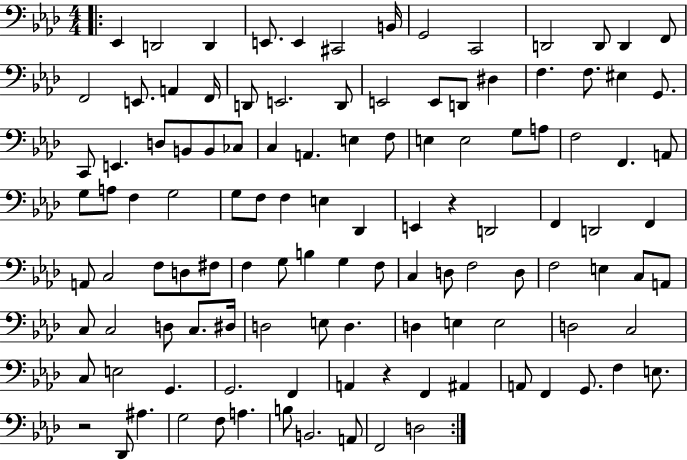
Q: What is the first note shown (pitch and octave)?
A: Eb2